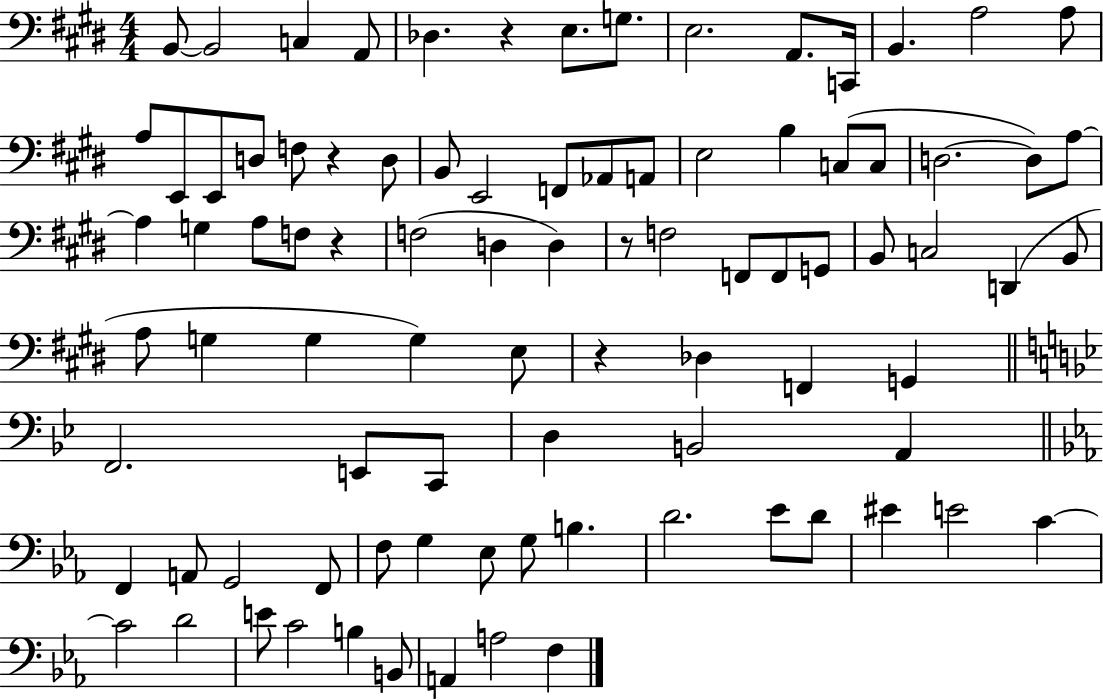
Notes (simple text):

B2/e B2/h C3/q A2/e Db3/q. R/q E3/e. G3/e. E3/h. A2/e. C2/s B2/q. A3/h A3/e A3/e E2/e E2/e D3/e F3/e R/q D3/e B2/e E2/h F2/e Ab2/e A2/e E3/h B3/q C3/e C3/e D3/h. D3/e A3/e A3/q G3/q A3/e F3/e R/q F3/h D3/q D3/q R/e F3/h F2/e F2/e G2/e B2/e C3/h D2/q B2/e A3/e G3/q G3/q G3/q E3/e R/q Db3/q F2/q G2/q F2/h. E2/e C2/e D3/q B2/h A2/q F2/q A2/e G2/h F2/e F3/e G3/q Eb3/e G3/e B3/q. D4/h. Eb4/e D4/e E#4/q E4/h C4/q C4/h D4/h E4/e C4/h B3/q B2/e A2/q A3/h F3/q